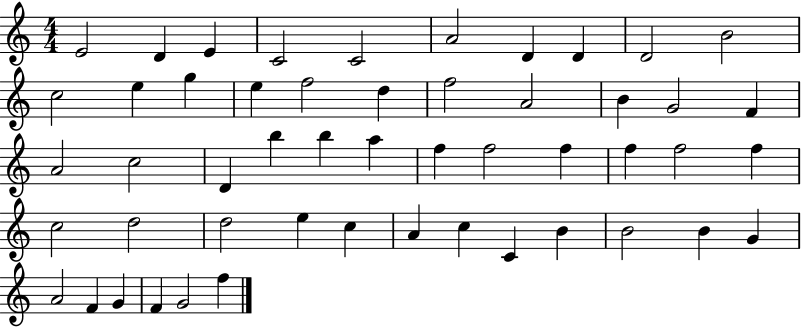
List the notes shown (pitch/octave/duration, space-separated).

E4/h D4/q E4/q C4/h C4/h A4/h D4/q D4/q D4/h B4/h C5/h E5/q G5/q E5/q F5/h D5/q F5/h A4/h B4/q G4/h F4/q A4/h C5/h D4/q B5/q B5/q A5/q F5/q F5/h F5/q F5/q F5/h F5/q C5/h D5/h D5/h E5/q C5/q A4/q C5/q C4/q B4/q B4/h B4/q G4/q A4/h F4/q G4/q F4/q G4/h F5/q